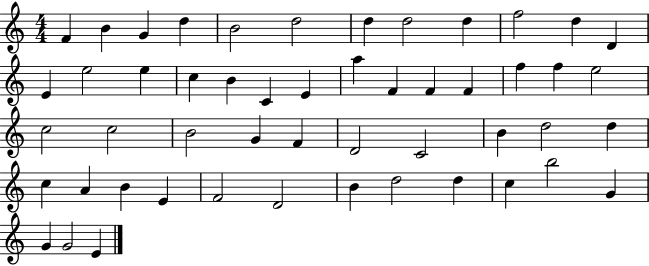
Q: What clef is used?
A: treble